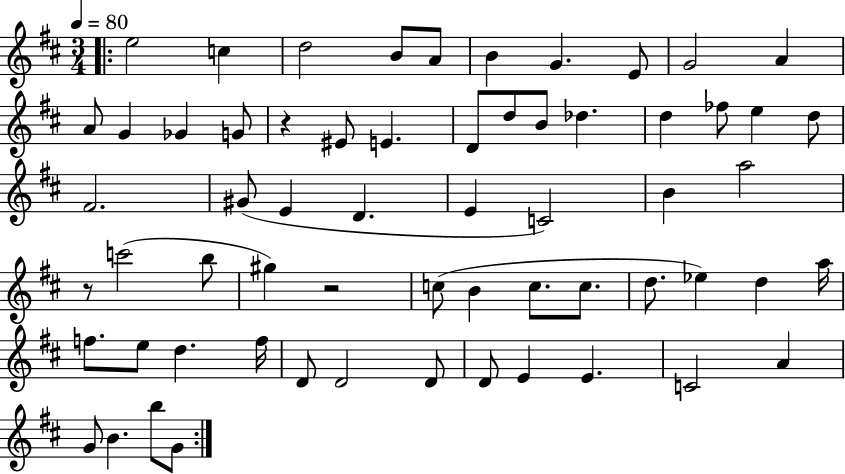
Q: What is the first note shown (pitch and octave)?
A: E5